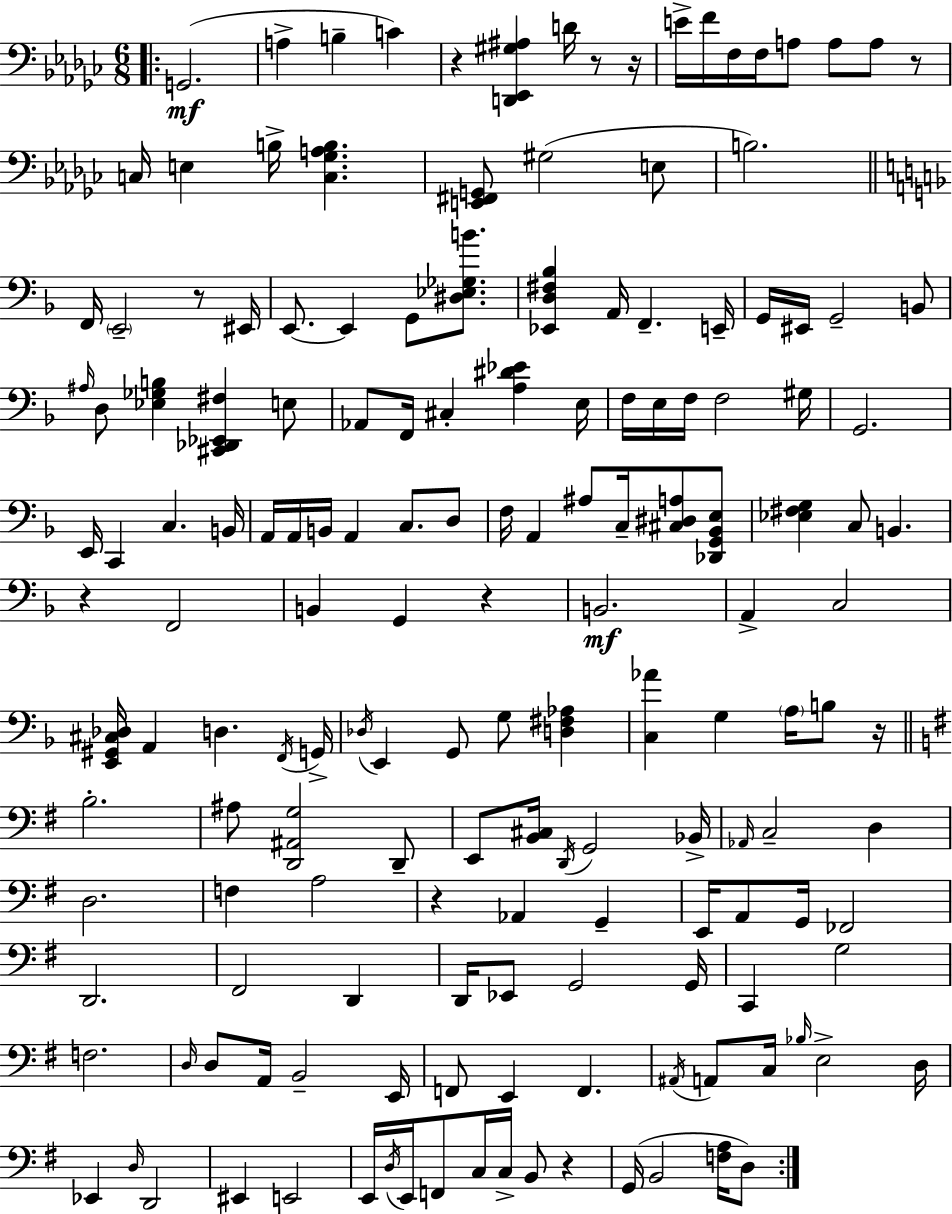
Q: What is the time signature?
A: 6/8